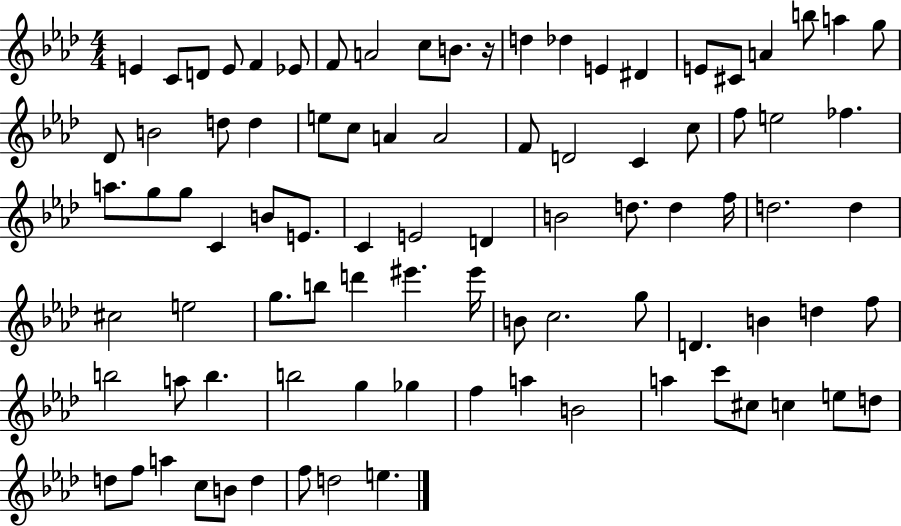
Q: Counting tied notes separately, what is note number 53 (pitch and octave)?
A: G5